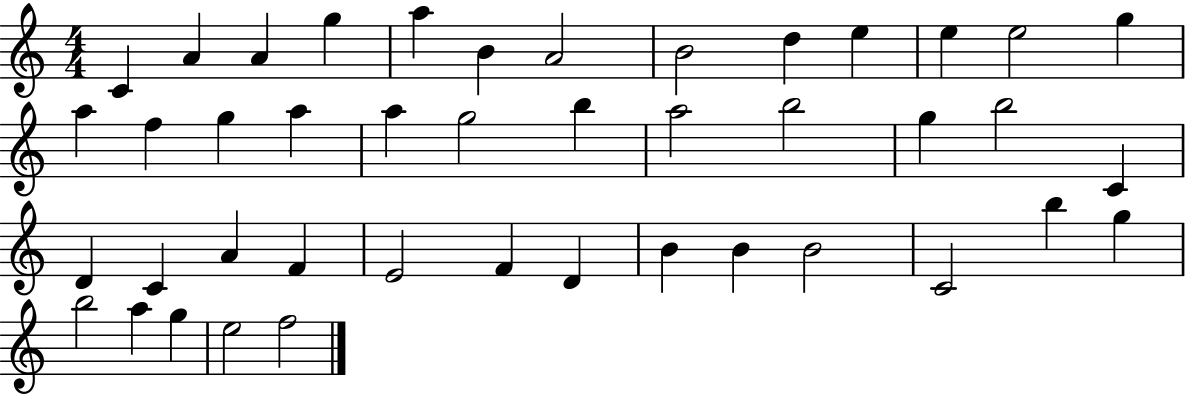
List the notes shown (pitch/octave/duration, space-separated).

C4/q A4/q A4/q G5/q A5/q B4/q A4/h B4/h D5/q E5/q E5/q E5/h G5/q A5/q F5/q G5/q A5/q A5/q G5/h B5/q A5/h B5/h G5/q B5/h C4/q D4/q C4/q A4/q F4/q E4/h F4/q D4/q B4/q B4/q B4/h C4/h B5/q G5/q B5/h A5/q G5/q E5/h F5/h